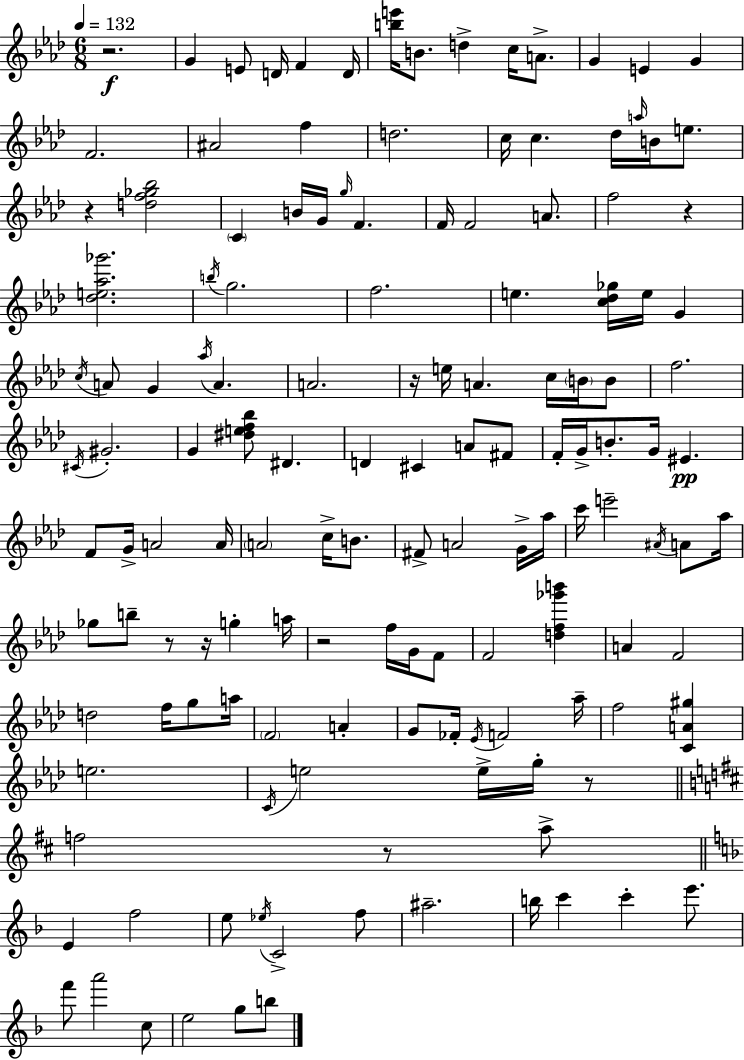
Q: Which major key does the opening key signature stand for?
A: Ab major